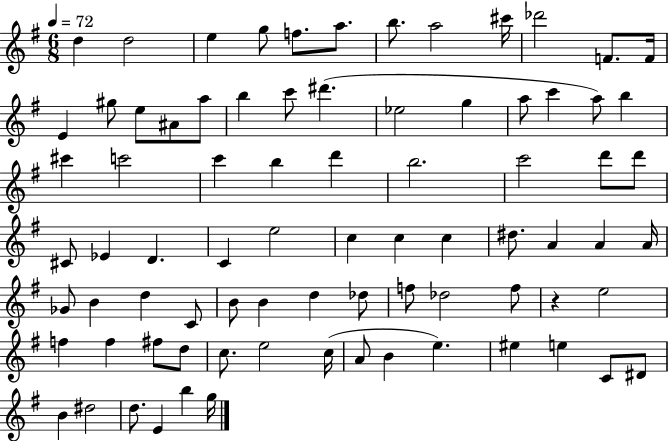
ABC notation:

X:1
T:
M:6/8
L:1/8
Q:1/4=72
K:G
d2 d4 | e2 g =f3/2 a3/2 | b3/2 a4 ^c'/2 | _d'4 =F3/2 =F/2 |
E2 ^g e ^A =a | b2 c' (^d'3 | _e4 g2 | a c'2 a) b2 |
^c'2 =c'4 | c'2 b2 d'2 | b6 | c'4 d' d' |
^C _E2 D3 | C2 e4 | c2 c2 c2 | ^d3/2 A2 A2 A/2 |
_G B2 d2 C | B B2 d2 _d | =f _d4 =f | z2 e4 |
=f2 =f2 ^f d | c3/2 e4 (c/2 | A B2 e3) | ^e2 =e2 C ^D |
B2 ^d4 | d3/2 E2 b2 g/2 |]